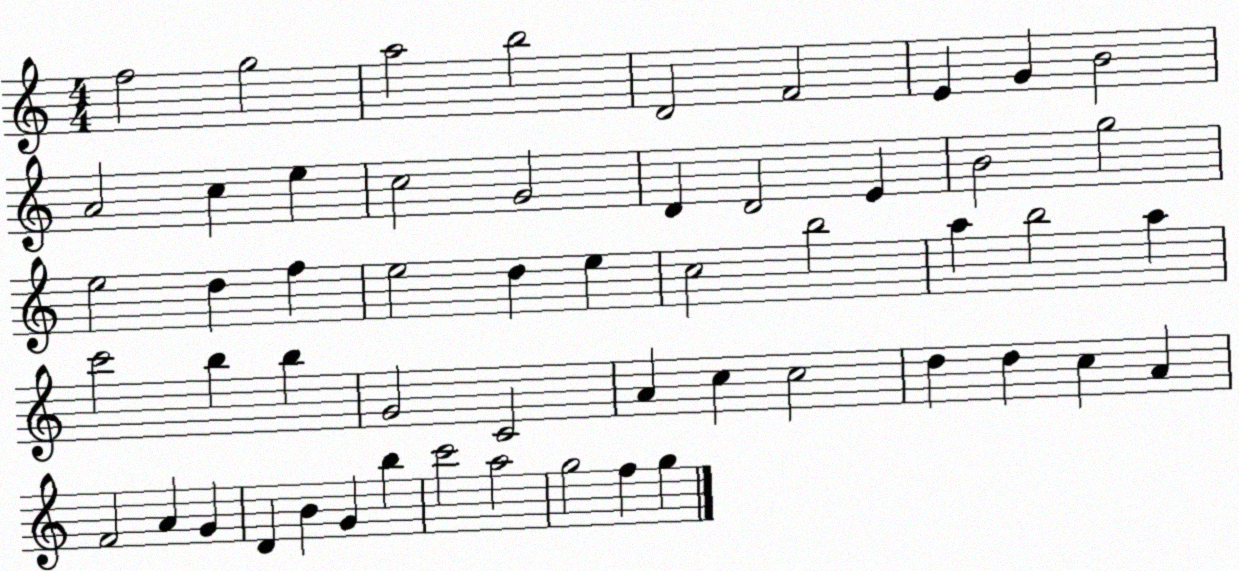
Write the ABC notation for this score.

X:1
T:
M:4/4
L:1/8
K:C
f4 g4 | a4 b4 | D4 F4 | E2 G2 B4 |
A4 c2 e2 | c4 G4 | D2 D4 E2 | B4 g4 |
e4 d2 f2 | e4 d2 e2 | c4 b4 | a2 b4 a2 |
c'4 b2 b2 | G4 C4 | A2 c2 c4 | d2 d2 c2 A2 |
F4 A2 G2 | D2 B2 G2 b2 | c'4 a4 | g4 f2 g2 |]